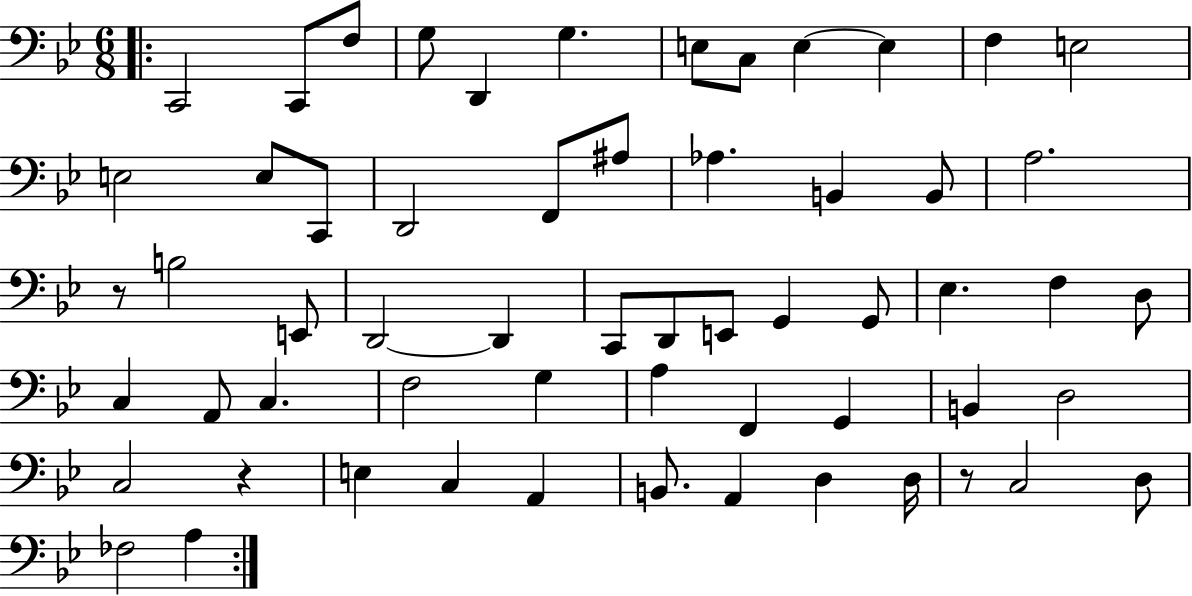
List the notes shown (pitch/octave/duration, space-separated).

C2/h C2/e F3/e G3/e D2/q G3/q. E3/e C3/e E3/q E3/q F3/q E3/h E3/h E3/e C2/e D2/h F2/e A#3/e Ab3/q. B2/q B2/e A3/h. R/e B3/h E2/e D2/h D2/q C2/e D2/e E2/e G2/q G2/e Eb3/q. F3/q D3/e C3/q A2/e C3/q. F3/h G3/q A3/q F2/q G2/q B2/q D3/h C3/h R/q E3/q C3/q A2/q B2/e. A2/q D3/q D3/s R/e C3/h D3/e Fb3/h A3/q